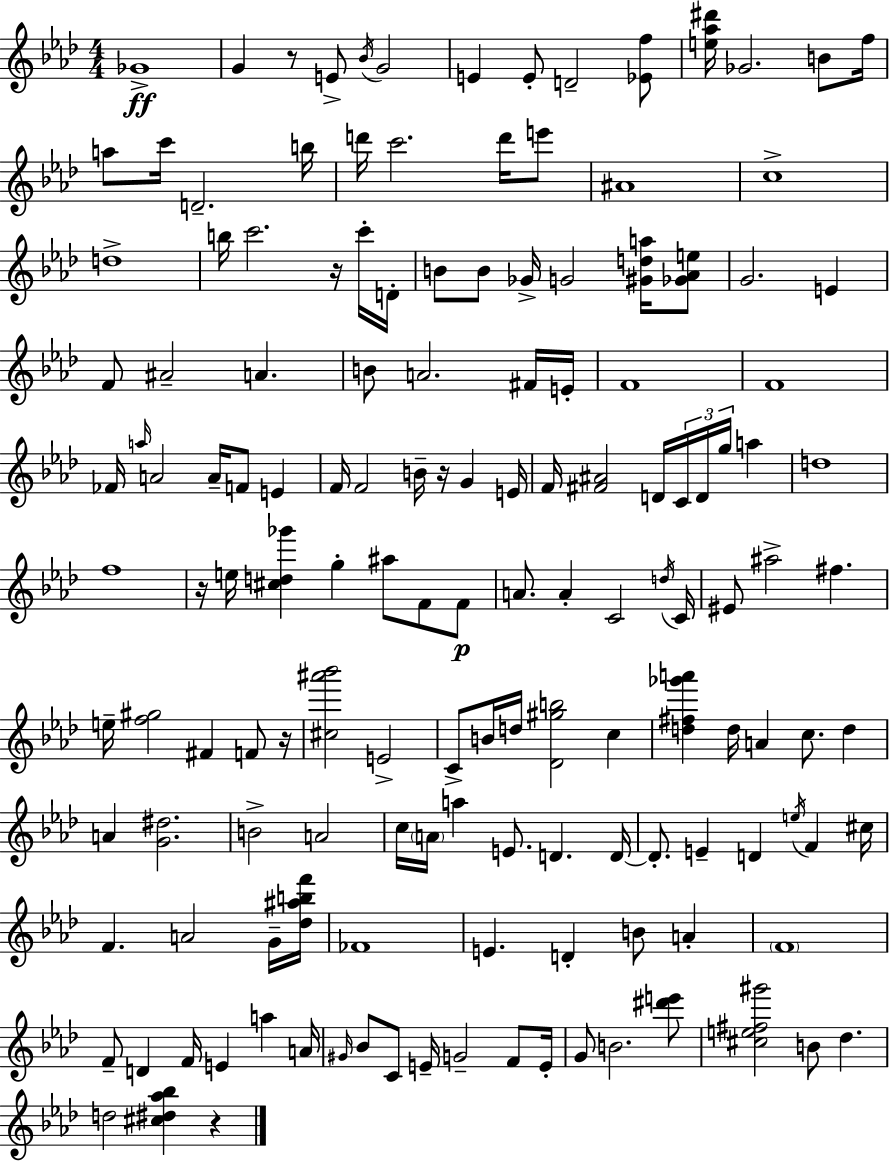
{
  \clef treble
  \numericTimeSignature
  \time 4/4
  \key f \minor
  ges'1->\ff | g'4 r8 e'8-> \acciaccatura { bes'16 } g'2 | e'4 e'8-. d'2-- <ees' f''>8 | <e'' aes'' dis'''>16 ges'2. b'8 f''16 | \break a''8 c'''16 d'2.-- b''16 | d'''16 c'''2. d'''16 e'''8 | ais'1 | c''1-> | \break d''1-> | b''16 c'''2. r16 c'''16-. d'16-. | b'8 b'8 ges'16-> g'2 <gis' d'' a''>16 <ges' aes' e''>8 | g'2. e'4 | \break f'8 ais'2-- a'4. | b'8 a'2. fis'16 e'16-. | f'1 | f'1 | \break fes'16 \grace { a''16 } a'2 a'16-- f'8 e'4 | f'16 f'2 b'16-- r16 g'4 e'16 | f'16 <fis' ais'>2 d'16 \tuplet 3/2 { c'16 d'16 g''16 } a''4 | d''1 | \break f''1 | r16 e''16 <cis'' d'' ges'''>4 g''4-. ais''8 f'8 f'8\p | a'8. a'4-. c'2 \acciaccatura { d''16 } c'16 | eis'8 ais''2-> fis''4. | \break e''16-- <f'' gis''>2 fis'4 f'8 r16 | <cis'' ais''' bes'''>2 e'2-> | c'8-> b'16 d''16 <des' gis'' b''>2 c''4 | <d'' fis'' ges''' a'''>4 d''16 a'4 c''8. d''4 | \break a'4 <g' dis''>2. | b'2-> a'2 | c''16 \parenthesize a'16 a''4 e'8. d'4. d'16~ | d'8.-. e'4-- d'4 \acciaccatura { e''16 } f'4 cis''16 | \break f'4. a'2 g'16-- <des'' ais'' b'' f'''>16 | fes'1 | e'4. d'4-. b'8 a'4-. | \parenthesize f'1 | \break f'8-- d'4 f'16 e'4 a''4 a'16 | \grace { gis'16 } bes'8 c'8 e'16-- g'2-- f'8 e'16-. | g'8 b'2. <dis''' e'''>8 | <cis'' e'' fis'' gis'''>2 b'8 des''4. | \break d''2 <cis'' dis'' aes'' bes''>4 r4 | \bar "|."
}